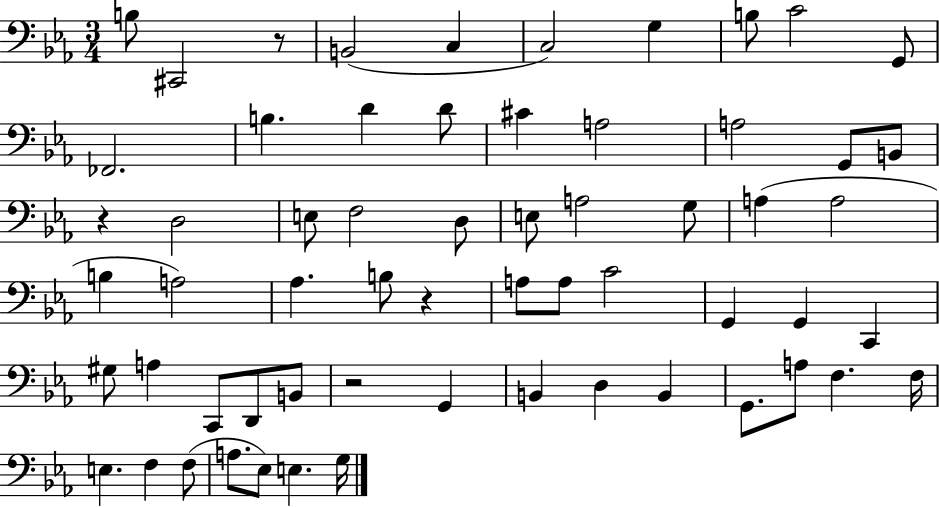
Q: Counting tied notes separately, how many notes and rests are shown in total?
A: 61